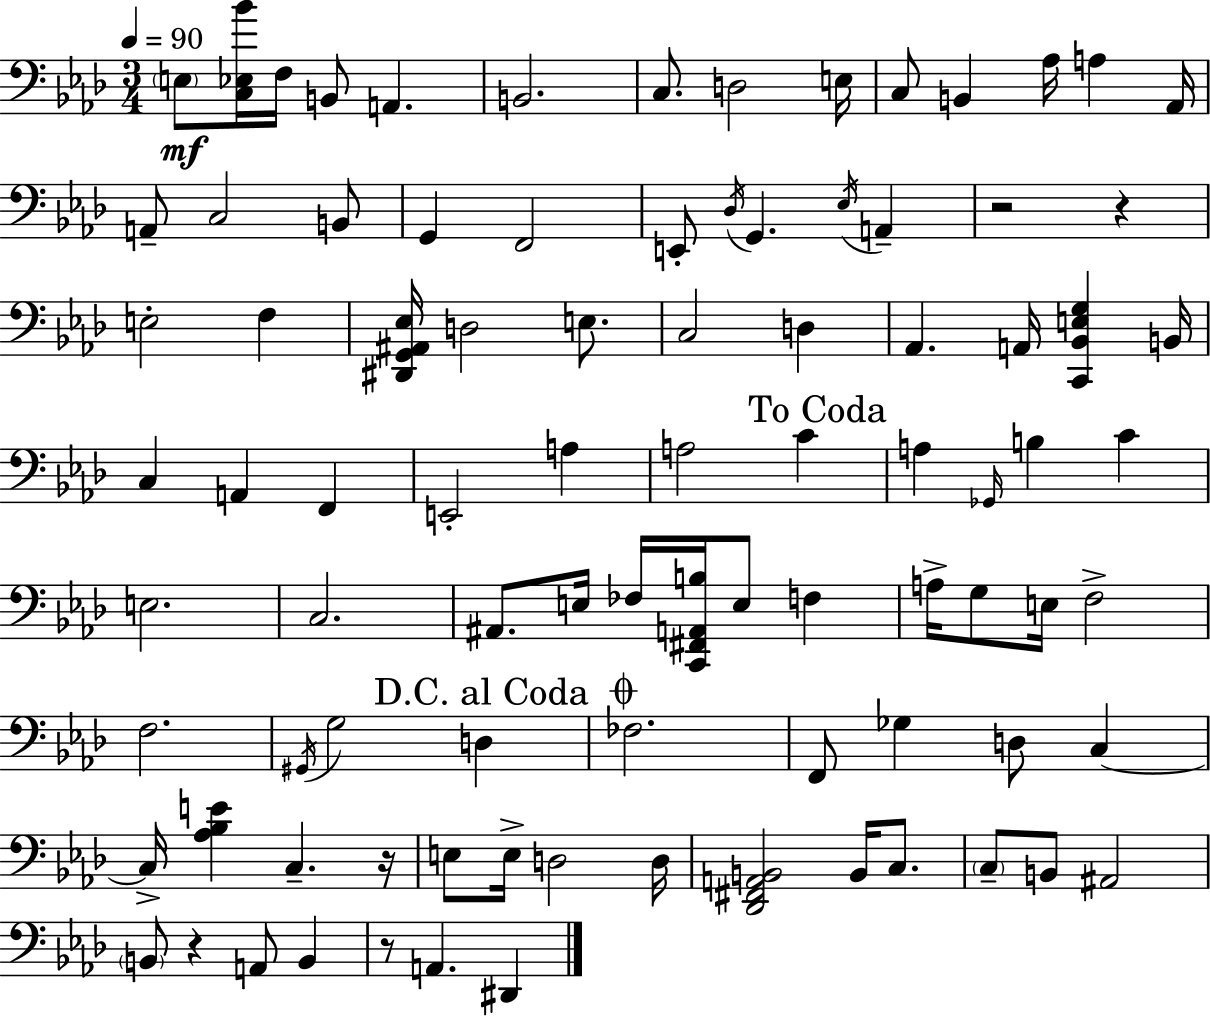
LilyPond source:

{
  \clef bass
  \numericTimeSignature
  \time 3/4
  \key aes \major
  \tempo 4 = 90
  \parenthesize e8\mf <c ees bes'>16 f16 b,8 a,4. | b,2. | c8. d2 e16 | c8 b,4 aes16 a4 aes,16 | \break a,8-- c2 b,8 | g,4 f,2 | e,8-. \acciaccatura { des16 } g,4. \acciaccatura { ees16 } a,4-- | r2 r4 | \break e2-. f4 | <dis, g, ais, ees>16 d2 e8. | c2 d4 | aes,4. a,16 <c, bes, e g>4 b,16 | \break c4 a,4 f,4 | e,2-. a4 | a2 c'4 | \once \override Score.RehearsalMark.break-visibility = #begin-of-line-invisible \once \override Score.RehearsalMark.self-alignment-X = #RIGHT \mark "To Coda" a4 \grace { ges,16 } b4 c'4 | \break e2. | c2. | ais,8. e16 fes16 <c, fis, a, b>16 e8 f4 | a16-> g8 e16 f2-> | \break f2. | \acciaccatura { gis,16 } g2 d4 | \once \override Score.RehearsalMark.break-visibility = #begin-of-line-invisible \once \override Score.RehearsalMark.self-alignment-X = #RIGHT \mark "D.C. al Coda" <>^\markup { \musicglyph "scripts.coda" } fes2. | f,8 ges4 d8 c4~ | \break c16-> <aes bes e'>4 c4.-- r16 | e8 e16-> d2 d16 | <des, fis, a, b,>2 b,16 c8. | \parenthesize c8-- b,8 ais,2 | \break \parenthesize b,8 r4 a,8 b,4 | r8 a,4. dis,4 | \bar "|."
}